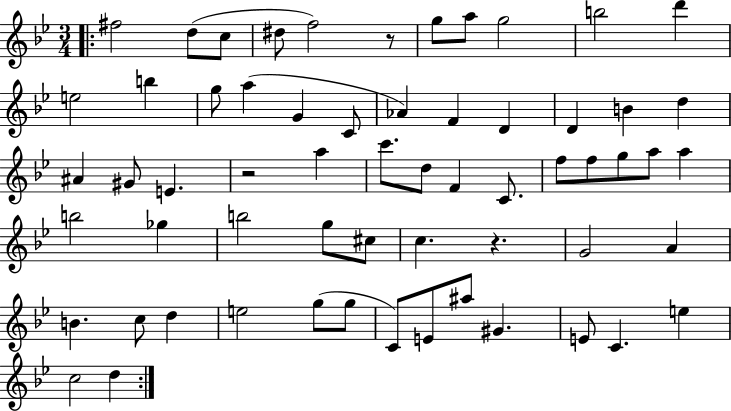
F#5/h D5/e C5/e D#5/e F5/h R/e G5/e A5/e G5/h B5/h D6/q E5/h B5/q G5/e A5/q G4/q C4/e Ab4/q F4/q D4/q D4/q B4/q D5/q A#4/q G#4/e E4/q. R/h A5/q C6/e. D5/e F4/q C4/e. F5/e F5/e G5/e A5/e A5/q B5/h Gb5/q B5/h G5/e C#5/e C5/q. R/q. G4/h A4/q B4/q. C5/e D5/q E5/h G5/e G5/e C4/e E4/e A#5/e G#4/q. E4/e C4/q. E5/q C5/h D5/q